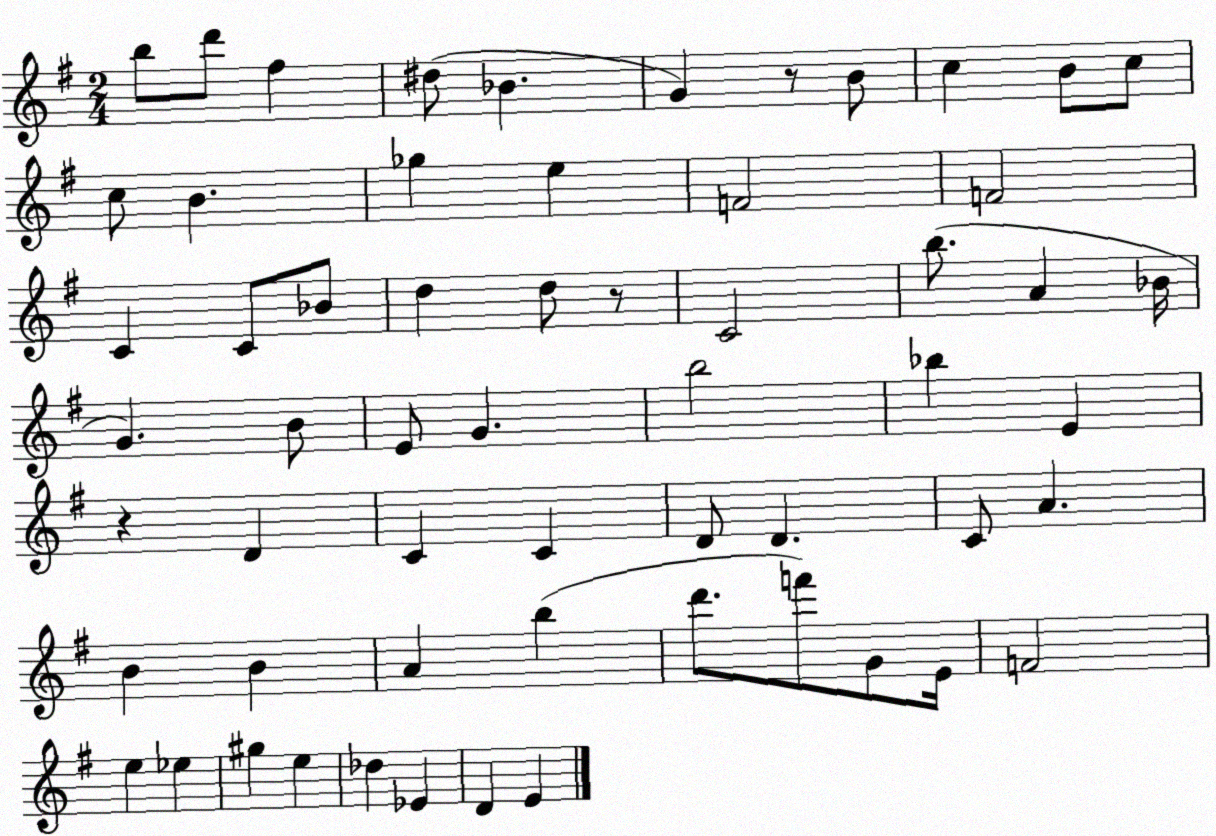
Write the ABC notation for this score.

X:1
T:
M:2/4
L:1/8
K:G
b d' f2 | (^d _B3 | G2) z B | c2 B c |
c B3 | _g2 e2 | =F4 | =F4 |
C2 C _B | d2 d z | C4 | (b3/2 A2 _B/2 |
G3) B | E G3 | b4 | _b2 E2 |
z2 D2 | C2 C2 | D D3 | C A3 |
B2 B2 | A2 (b2 | d'3/2 =f') G E/2 | =F4 |
e2 _e2 | ^g2 e2 | _d2 _E2 | D2 E2 |]